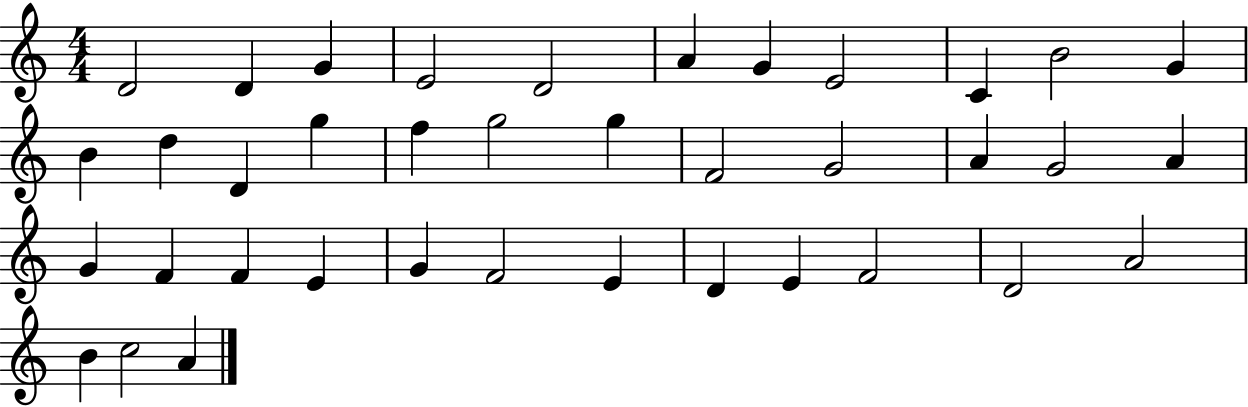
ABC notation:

X:1
T:
M:4/4
L:1/8
K:C
D4 D2 G2 | E4 D4 | A2 G2 E4 | C2 B4 G2 |
B2 d2 D2 g2 | f2 g4 g2 | F4 G4 | A2 G4 A2 |
G2 F2 F2 E2 | G2 F4 E2 | D2 E2 F4 | D4 A4 |
B2 c4 A2 |]